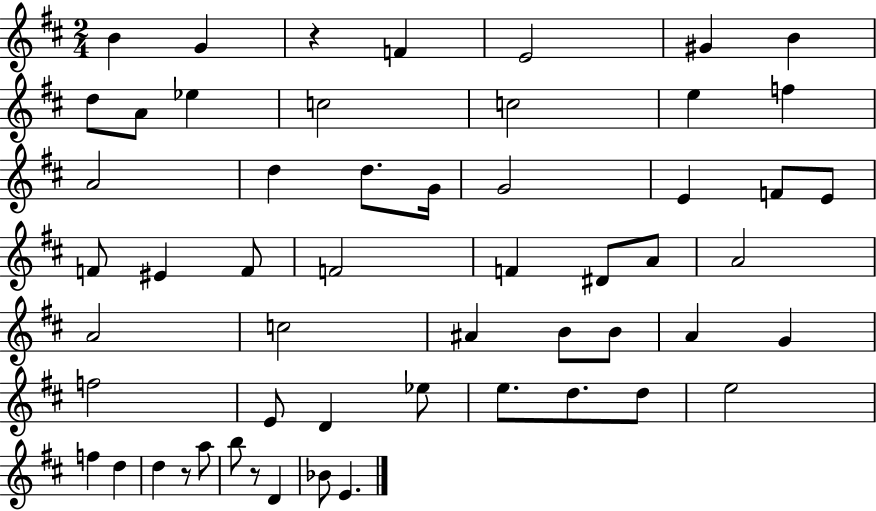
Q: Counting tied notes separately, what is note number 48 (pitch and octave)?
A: A5